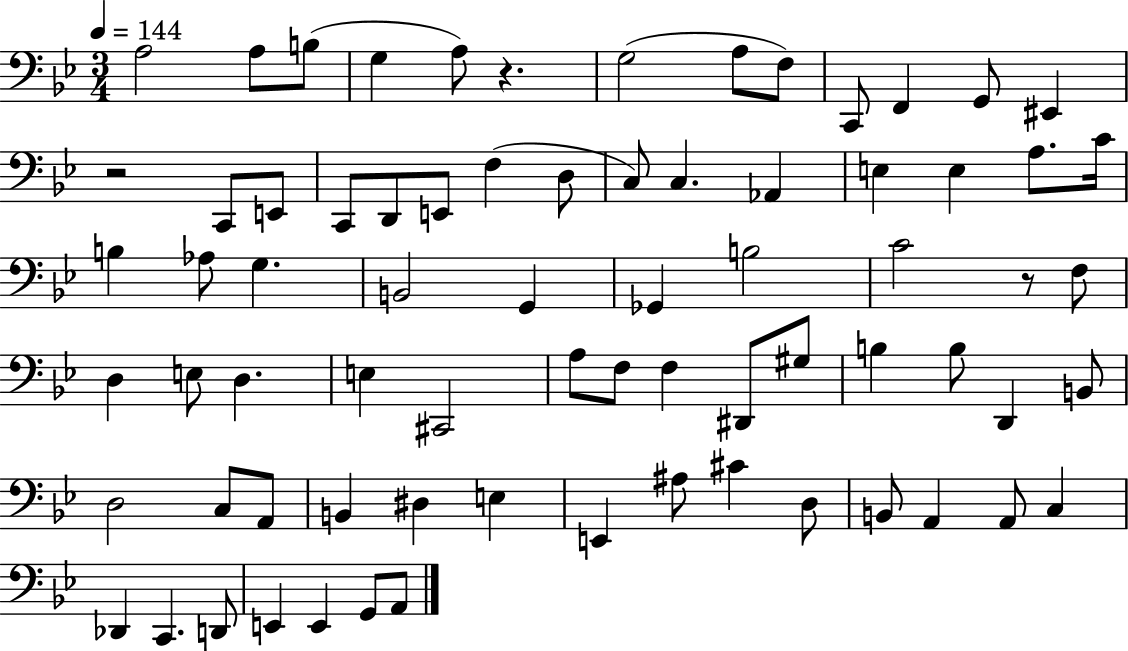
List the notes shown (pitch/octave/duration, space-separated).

A3/h A3/e B3/e G3/q A3/e R/q. G3/h A3/e F3/e C2/e F2/q G2/e E#2/q R/h C2/e E2/e C2/e D2/e E2/e F3/q D3/e C3/e C3/q. Ab2/q E3/q E3/q A3/e. C4/s B3/q Ab3/e G3/q. B2/h G2/q Gb2/q B3/h C4/h R/e F3/e D3/q E3/e D3/q. E3/q C#2/h A3/e F3/e F3/q D#2/e G#3/e B3/q B3/e D2/q B2/e D3/h C3/e A2/e B2/q D#3/q E3/q E2/q A#3/e C#4/q D3/e B2/e A2/q A2/e C3/q Db2/q C2/q. D2/e E2/q E2/q G2/e A2/e